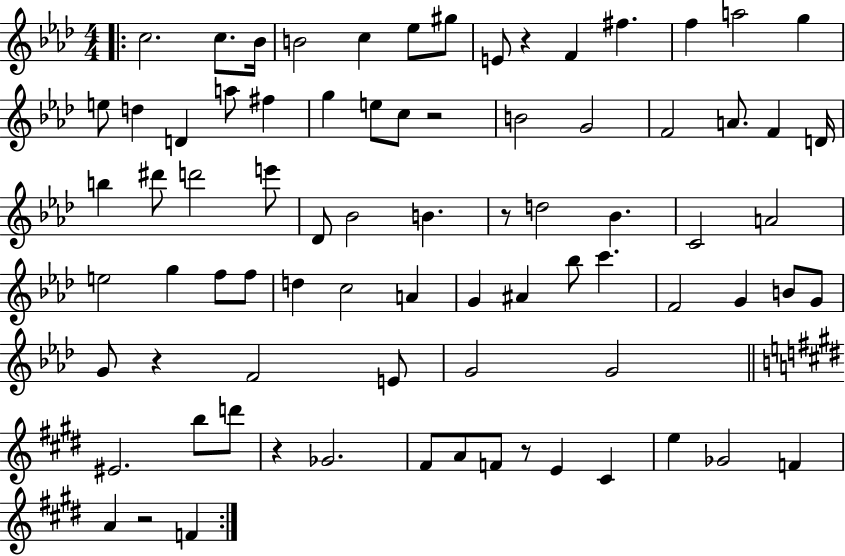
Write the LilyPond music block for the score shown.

{
  \clef treble
  \numericTimeSignature
  \time 4/4
  \key aes \major
  \repeat volta 2 { \bar ".|:" c''2. c''8. bes'16 | b'2 c''4 ees''8 gis''8 | e'8 r4 f'4 fis''4. | f''4 a''2 g''4 | \break e''8 d''4 d'4 a''8 fis''4 | g''4 e''8 c''8 r2 | b'2 g'2 | f'2 a'8. f'4 d'16 | \break b''4 dis'''8 d'''2 e'''8 | des'8 bes'2 b'4. | r8 d''2 bes'4. | c'2 a'2 | \break e''2 g''4 f''8 f''8 | d''4 c''2 a'4 | g'4 ais'4 bes''8 c'''4. | f'2 g'4 b'8 g'8 | \break g'8 r4 f'2 e'8 | g'2 g'2 | \bar "||" \break \key e \major eis'2. b''8 d'''8 | r4 ges'2. | fis'8 a'8 f'8 r8 e'4 cis'4 | e''4 ges'2 f'4 | \break a'4 r2 f'4 | }
}